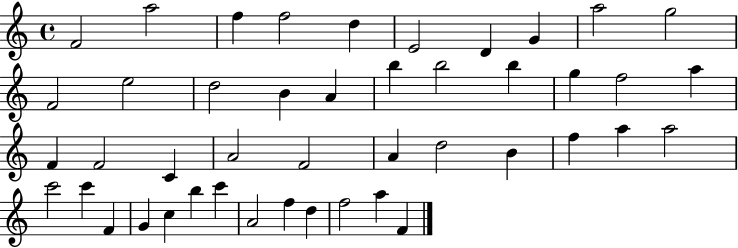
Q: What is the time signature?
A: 4/4